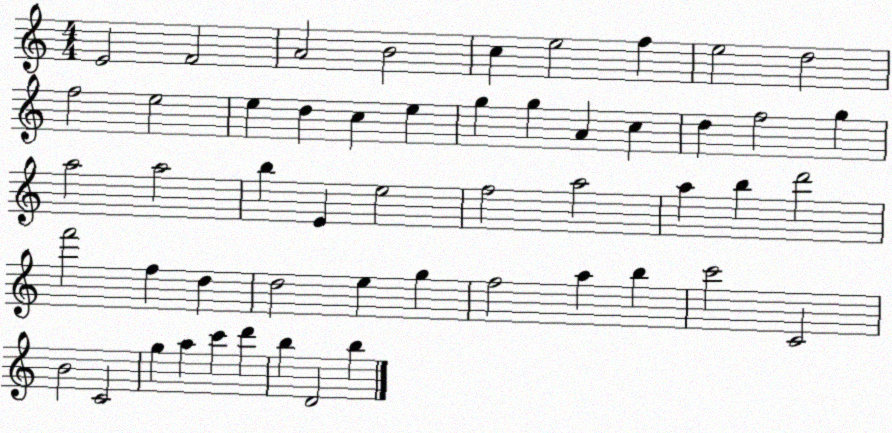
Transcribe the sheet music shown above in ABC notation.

X:1
T:
M:4/4
L:1/8
K:C
E4 F4 | A4 B4 | c2 e4 f2 | e4 d4 |
f4 e4 | e2 d2 c2 e2 | g2 g2 A2 c2 | d2 f4 g2 |
a4 a4 | b2 E2 e4 | f4 a4 | a2 b2 d'4 |
f'4 f2 d2 | d4 e2 g2 | f4 a2 b2 | c'4 C4 |
B4 C4 | g2 a2 c'2 d'2 | b2 D4 b2 |]